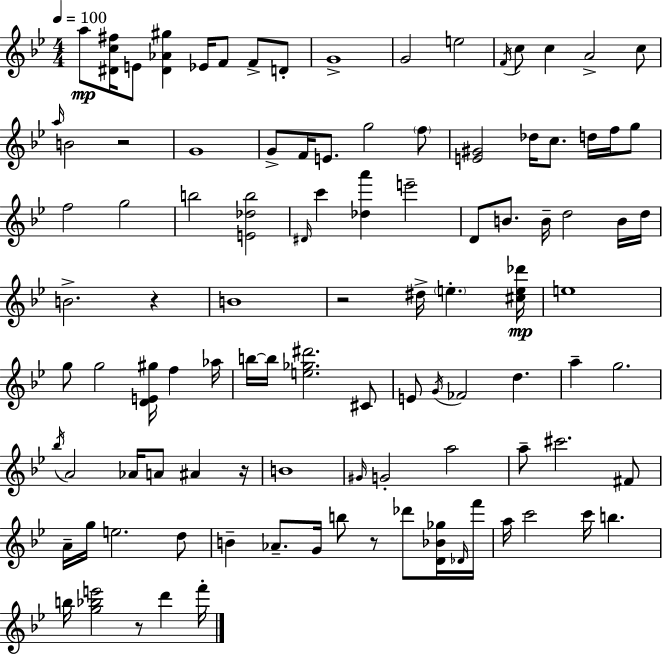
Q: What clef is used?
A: treble